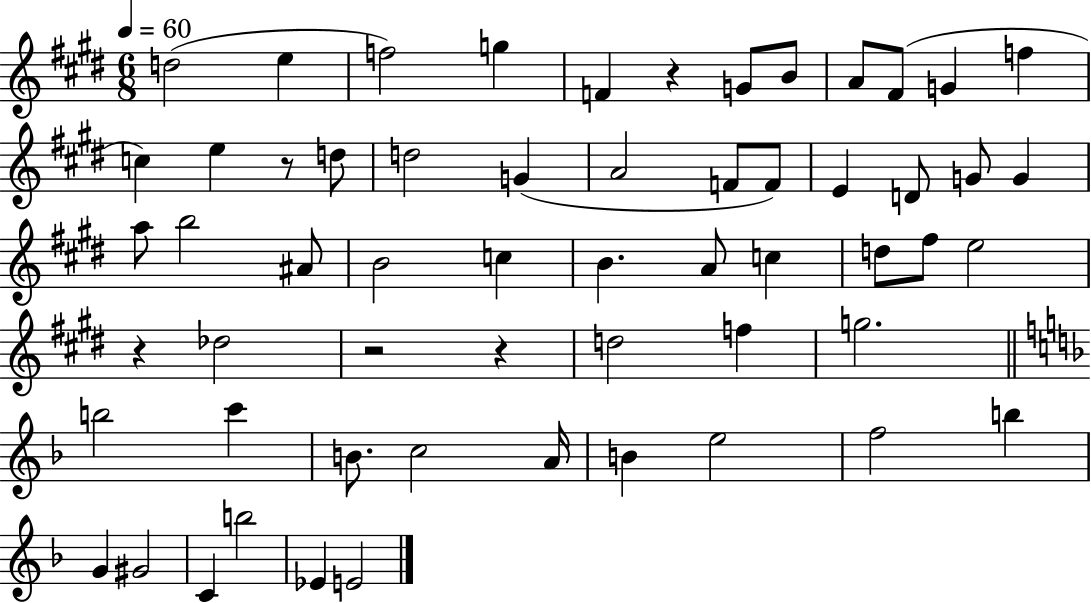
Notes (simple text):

D5/h E5/q F5/h G5/q F4/q R/q G4/e B4/e A4/e F#4/e G4/q F5/q C5/q E5/q R/e D5/e D5/h G4/q A4/h F4/e F4/e E4/q D4/e G4/e G4/q A5/e B5/h A#4/e B4/h C5/q B4/q. A4/e C5/q D5/e F#5/e E5/h R/q Db5/h R/h R/q D5/h F5/q G5/h. B5/h C6/q B4/e. C5/h A4/s B4/q E5/h F5/h B5/q G4/q G#4/h C4/q B5/h Eb4/q E4/h